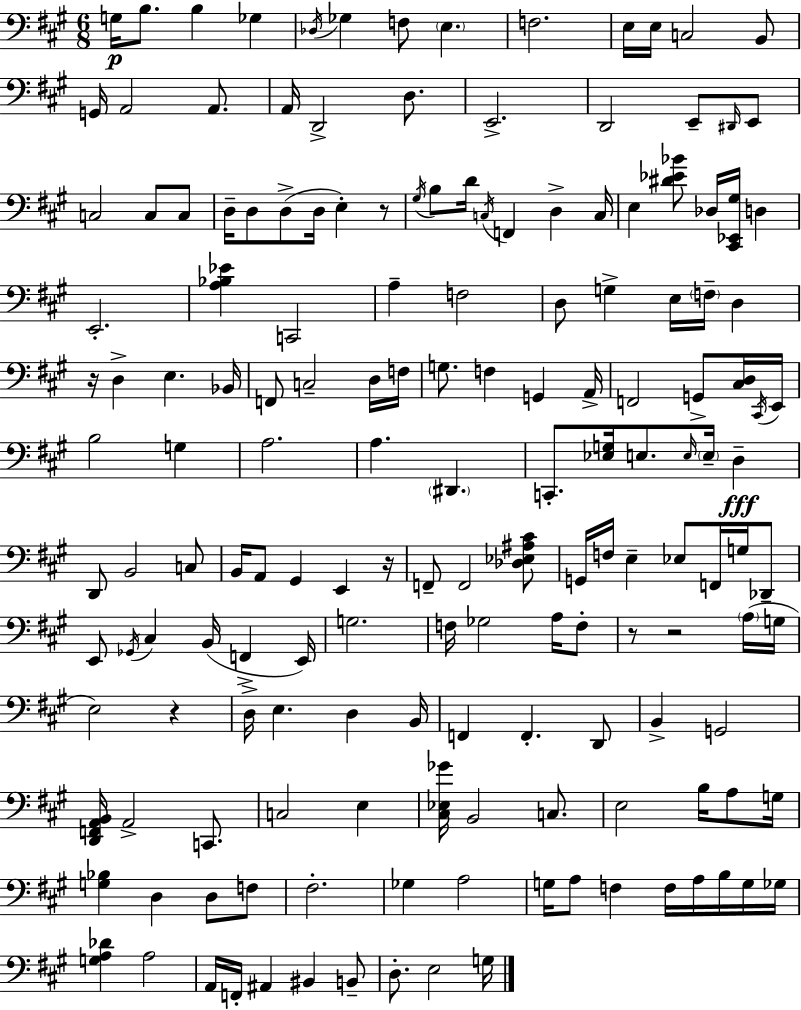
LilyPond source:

{
  \clef bass
  \numericTimeSignature
  \time 6/8
  \key a \major
  g16\p b8. b4 ges4 | \acciaccatura { des16 } ges4 f8 \parenthesize e4. | f2. | e16 e16 c2 b,8 | \break g,16 a,2 a,8. | a,16 d,2-> d8. | e,2.-> | d,2 e,8-- \grace { dis,16 } e,8 | \break c2 c8 c8 | d16-- d8 d8->( d16 e4-.) r8 | \acciaccatura { gis16 } b8 d'16 \acciaccatura { c16 } f,4 d4-> c16 | e4 <dis' ees' bes'>8 des16 <cis, ees, gis>16 d4 | \break e,2.-. | <a bes ees'>4 c,2 | a4-- f2 | d8 g4-> e16 \parenthesize f16-- d4 | \break r16 d4-> e4. bes,16 | f,8 c2-- d16 f16 | g8. f4 g,4 a,16-> | f,2 g,8-> <cis d>16 \acciaccatura { cis,16 } e,16 | \break b2 g4 | a2. | a4. \parenthesize dis,4. | c,8.-. <ees g>16 e8. \grace { e16 } \parenthesize e16-- d4--\fff | \break d,8 b,2 c8 | b,16 a,8 gis,4 e,4 r16 | f,8-- f,2 <des ees ais cis'>8 | g,16 f16 e4-- ees8 f,16 g16 des,8-- | \break e,8 \acciaccatura { ges,16 } cis4 b,16( f,4-> e,16) | g2. | f16 ges2 a16 f8-. | r8 r2 \parenthesize a16( g16 | \break e2) r4 | d16-> e4. d4 b,16 | f,4 f,4.-. d,8 | b,4-> g,2 | \break <d, f, a, b,>16 a,2-> c,8. | c2 e4 | <cis ees ges'>16 b,2 c8. | e2 b16 a8 g16 | \break <g bes>4 d4 d8 f8 | fis2.-. | ges4 a2 | g16 a8 f4 f16 a16 b16 g16 ges16 | \break <g a des'>4 a2 | a,16 f,16-. ais,4 bis,4 b,8-- | d8.-. e2 g16 | \bar "|."
}